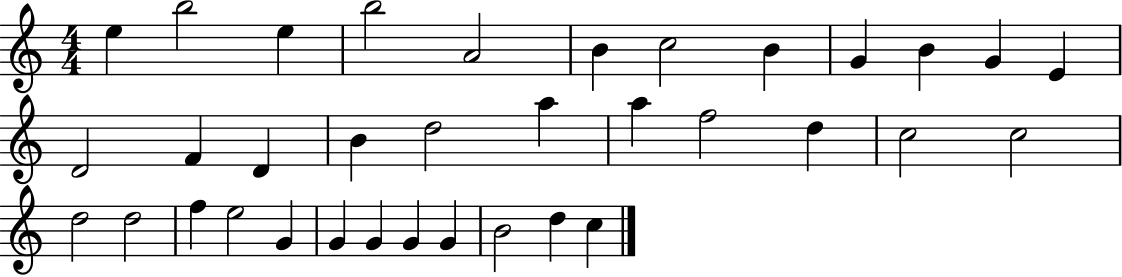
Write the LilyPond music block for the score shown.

{
  \clef treble
  \numericTimeSignature
  \time 4/4
  \key c \major
  e''4 b''2 e''4 | b''2 a'2 | b'4 c''2 b'4 | g'4 b'4 g'4 e'4 | \break d'2 f'4 d'4 | b'4 d''2 a''4 | a''4 f''2 d''4 | c''2 c''2 | \break d''2 d''2 | f''4 e''2 g'4 | g'4 g'4 g'4 g'4 | b'2 d''4 c''4 | \break \bar "|."
}